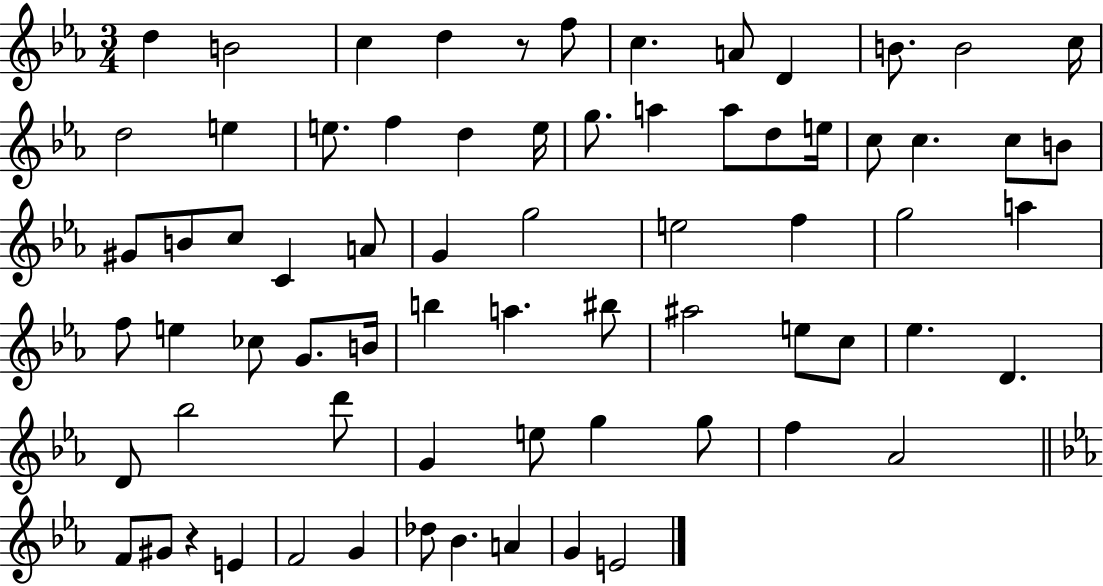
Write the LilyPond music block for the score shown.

{
  \clef treble
  \numericTimeSignature
  \time 3/4
  \key ees \major
  d''4 b'2 | c''4 d''4 r8 f''8 | c''4. a'8 d'4 | b'8. b'2 c''16 | \break d''2 e''4 | e''8. f''4 d''4 e''16 | g''8. a''4 a''8 d''8 e''16 | c''8 c''4. c''8 b'8 | \break gis'8 b'8 c''8 c'4 a'8 | g'4 g''2 | e''2 f''4 | g''2 a''4 | \break f''8 e''4 ces''8 g'8. b'16 | b''4 a''4. bis''8 | ais''2 e''8 c''8 | ees''4. d'4. | \break d'8 bes''2 d'''8 | g'4 e''8 g''4 g''8 | f''4 aes'2 | \bar "||" \break \key ees \major f'8 gis'8 r4 e'4 | f'2 g'4 | des''8 bes'4. a'4 | g'4 e'2 | \break \bar "|."
}